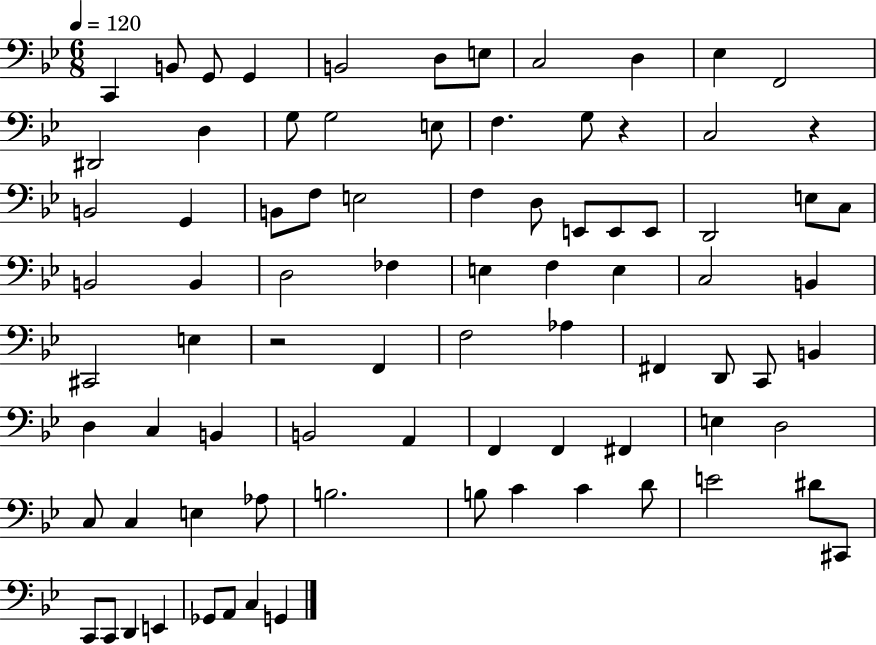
C2/q B2/e G2/e G2/q B2/h D3/e E3/e C3/h D3/q Eb3/q F2/h D#2/h D3/q G3/e G3/h E3/e F3/q. G3/e R/q C3/h R/q B2/h G2/q B2/e F3/e E3/h F3/q D3/e E2/e E2/e E2/e D2/h E3/e C3/e B2/h B2/q D3/h Fb3/q E3/q F3/q E3/q C3/h B2/q C#2/h E3/q R/h F2/q F3/h Ab3/q F#2/q D2/e C2/e B2/q D3/q C3/q B2/q B2/h A2/q F2/q F2/q F#2/q E3/q D3/h C3/e C3/q E3/q Ab3/e B3/h. B3/e C4/q C4/q D4/e E4/h D#4/e C#2/e C2/e C2/e D2/q E2/q Gb2/e A2/e C3/q G2/q